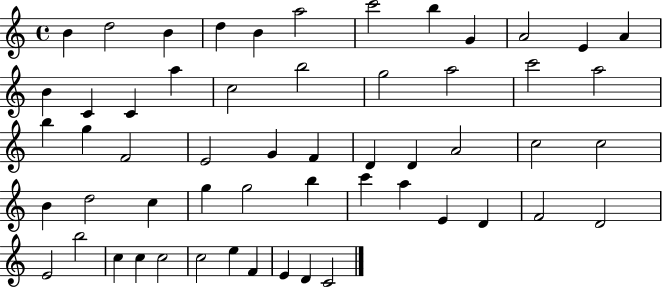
{
  \clef treble
  \time 4/4
  \defaultTimeSignature
  \key c \major
  b'4 d''2 b'4 | d''4 b'4 a''2 | c'''2 b''4 g'4 | a'2 e'4 a'4 | \break b'4 c'4 c'4 a''4 | c''2 b''2 | g''2 a''2 | c'''2 a''2 | \break b''4 g''4 f'2 | e'2 g'4 f'4 | d'4 d'4 a'2 | c''2 c''2 | \break b'4 d''2 c''4 | g''4 g''2 b''4 | c'''4 a''4 e'4 d'4 | f'2 d'2 | \break e'2 b''2 | c''4 c''4 c''2 | c''2 e''4 f'4 | e'4 d'4 c'2 | \break \bar "|."
}